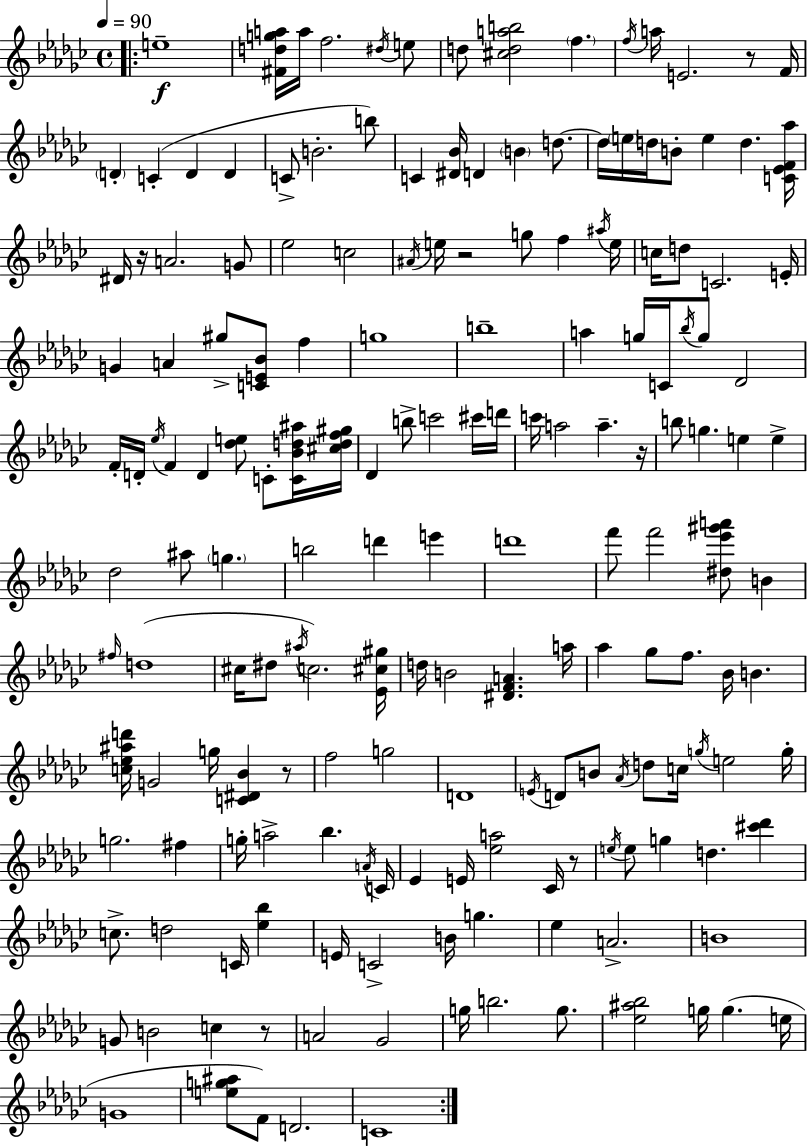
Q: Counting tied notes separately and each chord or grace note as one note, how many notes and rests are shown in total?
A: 175